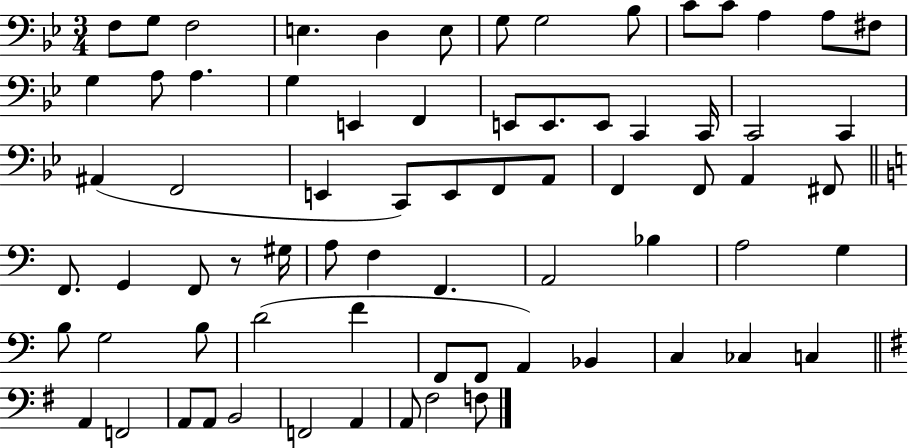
F3/e G3/e F3/h E3/q. D3/q E3/e G3/e G3/h Bb3/e C4/e C4/e A3/q A3/e F#3/e G3/q A3/e A3/q. G3/q E2/q F2/q E2/e E2/e. E2/e C2/q C2/s C2/h C2/q A#2/q F2/h E2/q C2/e E2/e F2/e A2/e F2/q F2/e A2/q F#2/e F2/e. G2/q F2/e R/e G#3/s A3/e F3/q F2/q. A2/h Bb3/q A3/h G3/q B3/e G3/h B3/e D4/h F4/q F2/e F2/e A2/q Bb2/q C3/q Cb3/q C3/q A2/q F2/h A2/e A2/e B2/h F2/h A2/q A2/e F#3/h F3/e